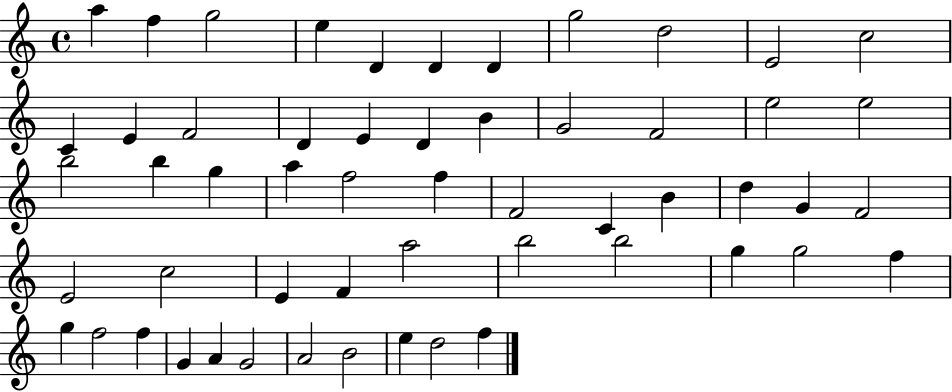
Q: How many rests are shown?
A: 0